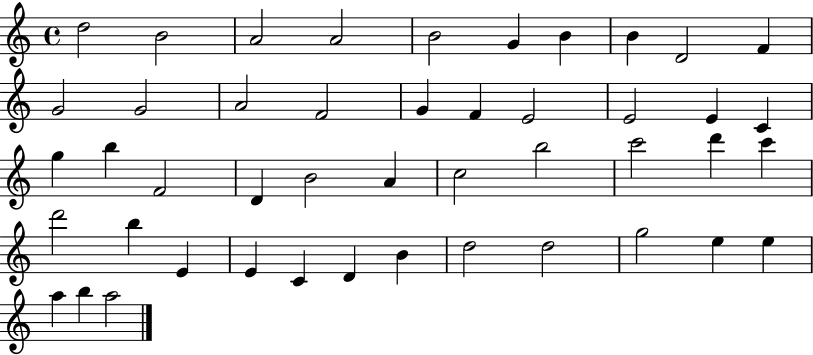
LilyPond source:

{
  \clef treble
  \time 4/4
  \defaultTimeSignature
  \key c \major
  d''2 b'2 | a'2 a'2 | b'2 g'4 b'4 | b'4 d'2 f'4 | \break g'2 g'2 | a'2 f'2 | g'4 f'4 e'2 | e'2 e'4 c'4 | \break g''4 b''4 f'2 | d'4 b'2 a'4 | c''2 b''2 | c'''2 d'''4 c'''4 | \break d'''2 b''4 e'4 | e'4 c'4 d'4 b'4 | d''2 d''2 | g''2 e''4 e''4 | \break a''4 b''4 a''2 | \bar "|."
}